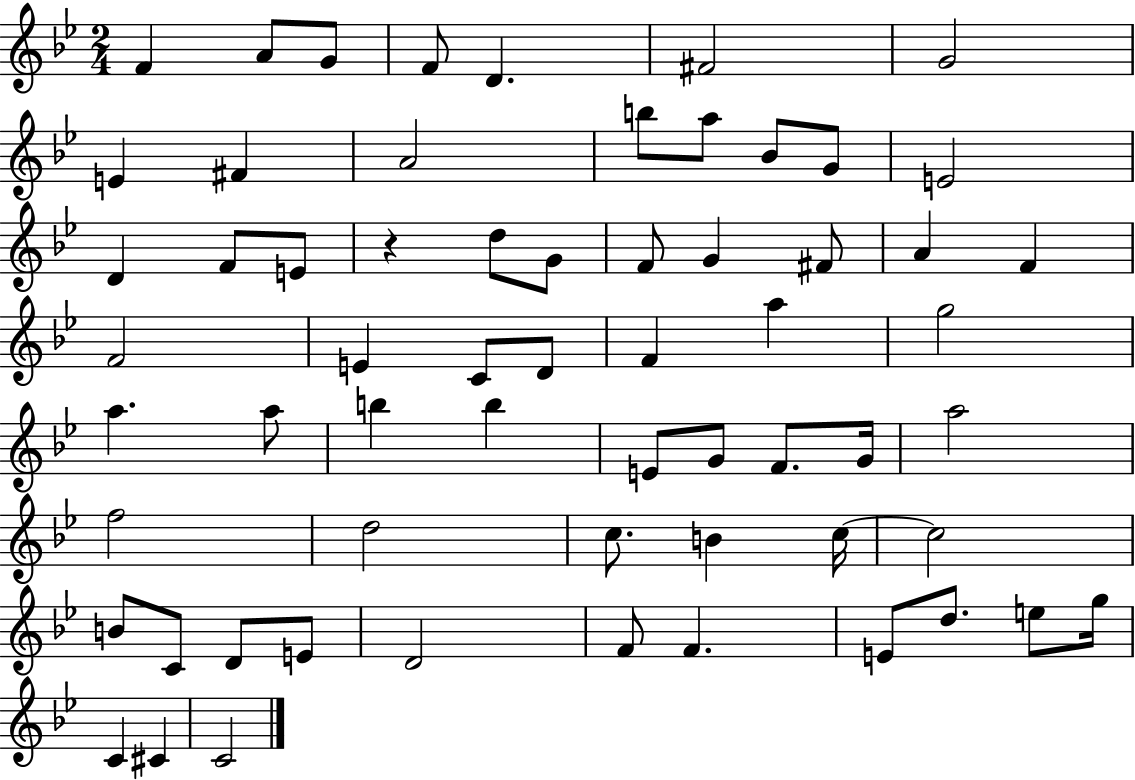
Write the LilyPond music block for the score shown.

{
  \clef treble
  \numericTimeSignature
  \time 2/4
  \key bes \major
  f'4 a'8 g'8 | f'8 d'4. | fis'2 | g'2 | \break e'4 fis'4 | a'2 | b''8 a''8 bes'8 g'8 | e'2 | \break d'4 f'8 e'8 | r4 d''8 g'8 | f'8 g'4 fis'8 | a'4 f'4 | \break f'2 | e'4 c'8 d'8 | f'4 a''4 | g''2 | \break a''4. a''8 | b''4 b''4 | e'8 g'8 f'8. g'16 | a''2 | \break f''2 | d''2 | c''8. b'4 c''16~ | c''2 | \break b'8 c'8 d'8 e'8 | d'2 | f'8 f'4. | e'8 d''8. e''8 g''16 | \break c'4 cis'4 | c'2 | \bar "|."
}